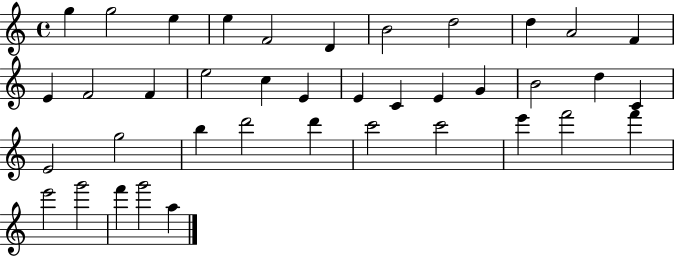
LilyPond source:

{
  \clef treble
  \time 4/4
  \defaultTimeSignature
  \key c \major
  g''4 g''2 e''4 | e''4 f'2 d'4 | b'2 d''2 | d''4 a'2 f'4 | \break e'4 f'2 f'4 | e''2 c''4 e'4 | e'4 c'4 e'4 g'4 | b'2 d''4 c'4 | \break e'2 g''2 | b''4 d'''2 d'''4 | c'''2 c'''2 | e'''4 f'''2 f'''4 | \break e'''2 g'''2 | f'''4 g'''2 a''4 | \bar "|."
}